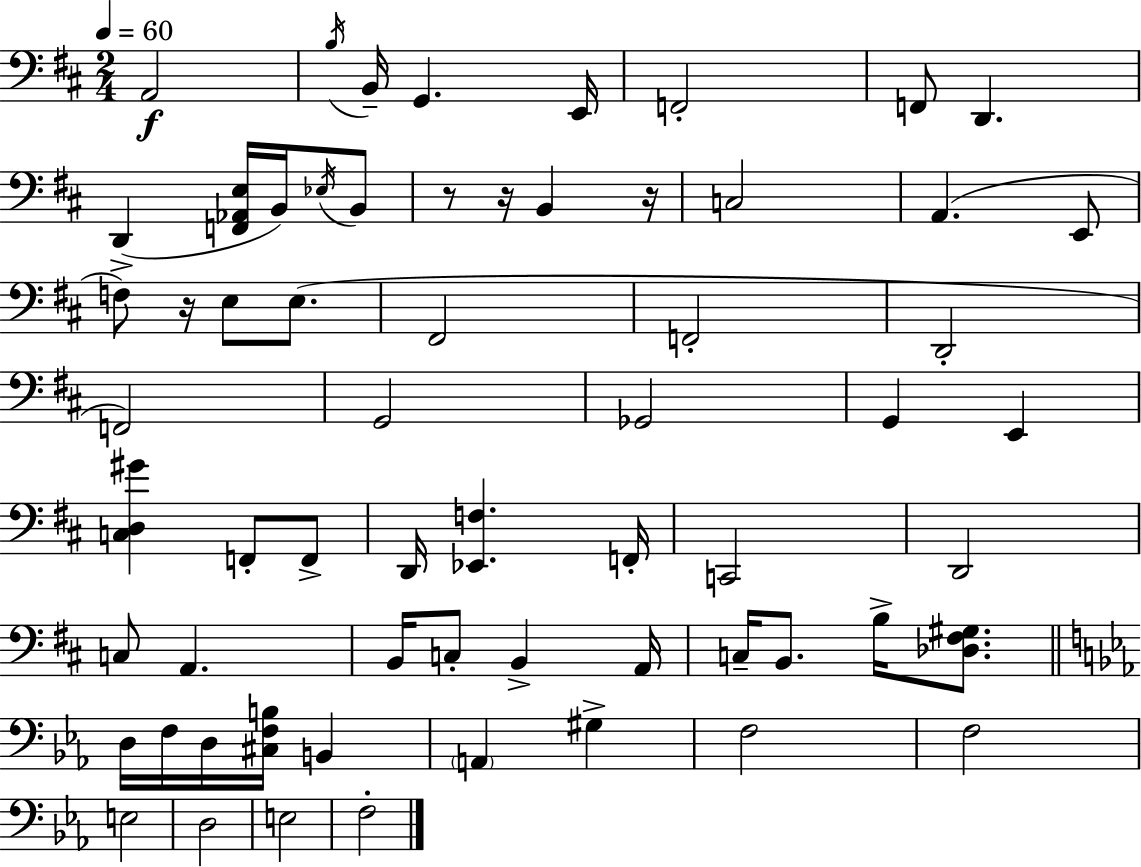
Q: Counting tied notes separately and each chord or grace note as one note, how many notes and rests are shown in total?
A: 63